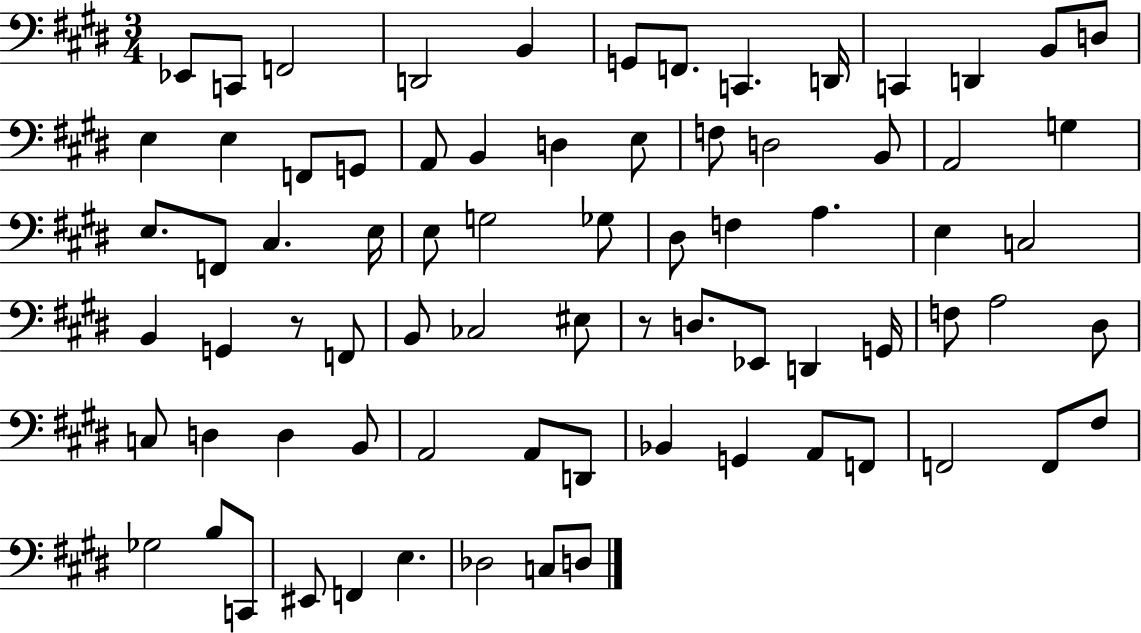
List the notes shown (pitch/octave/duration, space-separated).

Eb2/e C2/e F2/h D2/h B2/q G2/e F2/e. C2/q. D2/s C2/q D2/q B2/e D3/e E3/q E3/q F2/e G2/e A2/e B2/q D3/q E3/e F3/e D3/h B2/e A2/h G3/q E3/e. F2/e C#3/q. E3/s E3/e G3/h Gb3/e D#3/e F3/q A3/q. E3/q C3/h B2/q G2/q R/e F2/e B2/e Cb3/h E#3/e R/e D3/e. Eb2/e D2/q G2/s F3/e A3/h D#3/e C3/e D3/q D3/q B2/e A2/h A2/e D2/e Bb2/q G2/q A2/e F2/e F2/h F2/e F#3/e Gb3/h B3/e C2/e E#2/e F2/q E3/q. Db3/h C3/e D3/e